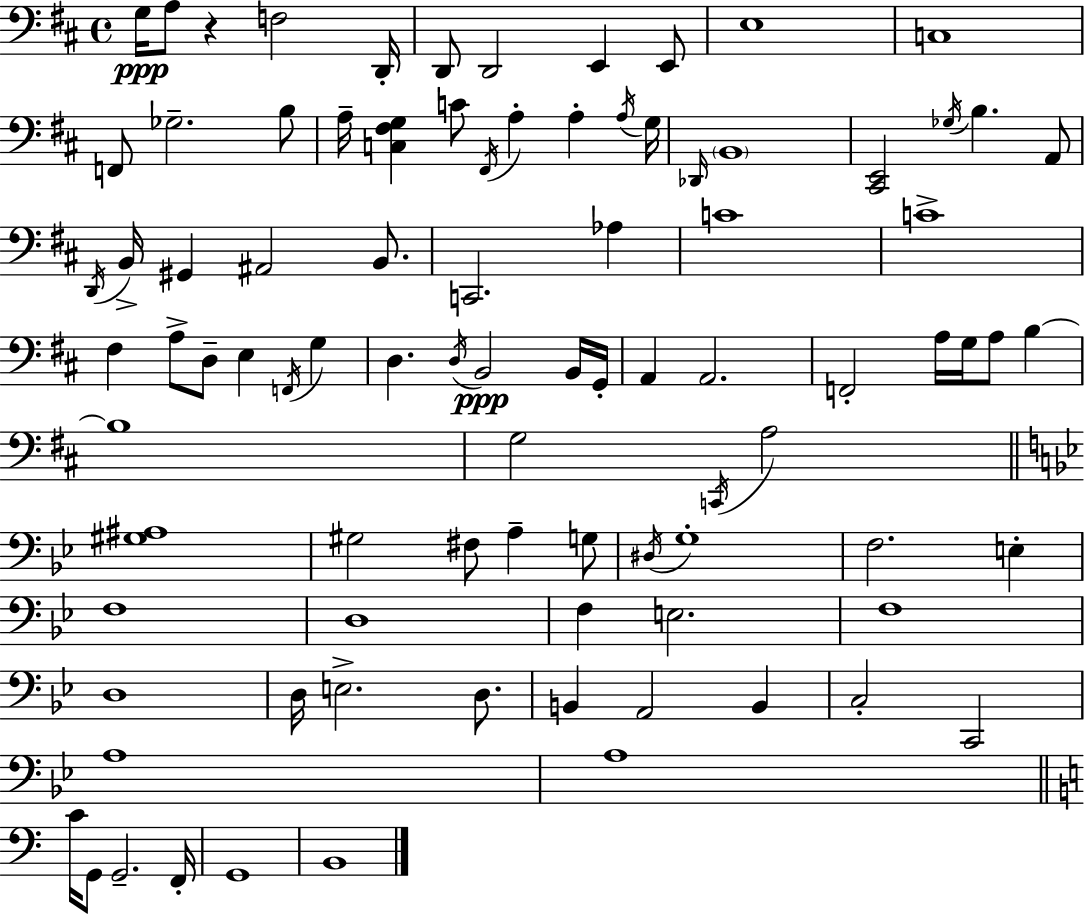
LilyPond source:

{
  \clef bass
  \time 4/4
  \defaultTimeSignature
  \key d \major
  g16\ppp a8 r4 f2 d,16-. | d,8 d,2 e,4 e,8 | e1 | c1 | \break f,8 ges2.-- b8 | a16-- <c fis g>4 c'8 \acciaccatura { fis,16 } a4-. a4-. \acciaccatura { a16 } g16 | \grace { des,16 } \parenthesize b,1 | <cis, e,>2 \acciaccatura { ges16 } b4. a,8 | \break \acciaccatura { d,16 } b,16-> gis,4 ais,2 b,8. | c,2. aes4 | c'1 | c'1-> | \break fis4 a8-> d8-- e4 \acciaccatura { f,16 } g4 | d4. \acciaccatura { d16 } b,2\ppp b,16 g,16-. | a,4 a,2. | f,2-. a16 g16 a8 b4~ | \break b1 | g2 \acciaccatura { c,16 } a2 | \bar "||" \break \key g \minor <gis ais>1 | gis2 fis8 a4-- g8 | \acciaccatura { dis16 } g1-. | f2. e4-. | \break f1 | d1 | f4 e2. | f1 | \break d1 | d16 e2.-> d8. | b,4 a,2 b,4 | c2-. c,2 | \break a1 | a1 | \bar "||" \break \key c \major c'16 g,8 g,2.-- f,16-. | g,1 | b,1 | \bar "|."
}